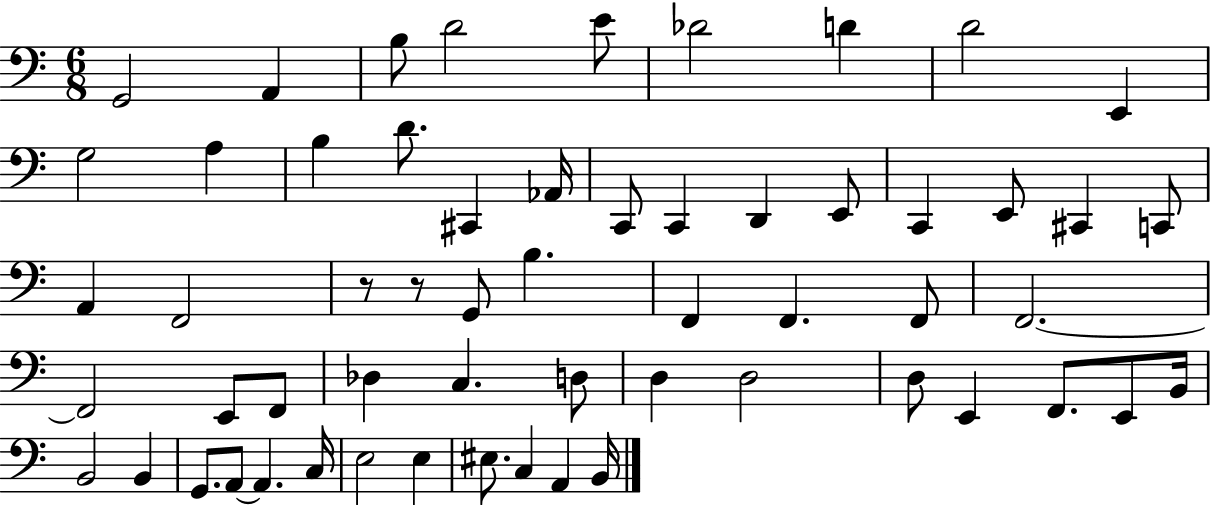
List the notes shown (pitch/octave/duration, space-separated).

G2/h A2/q B3/e D4/h E4/e Db4/h D4/q D4/h E2/q G3/h A3/q B3/q D4/e. C#2/q Ab2/s C2/e C2/q D2/q E2/e C2/q E2/e C#2/q C2/e A2/q F2/h R/e R/e G2/e B3/q. F2/q F2/q. F2/e F2/h. F2/h E2/e F2/e Db3/q C3/q. D3/e D3/q D3/h D3/e E2/q F2/e. E2/e B2/s B2/h B2/q G2/e. A2/e A2/q. C3/s E3/h E3/q E#3/e. C3/q A2/q B2/s